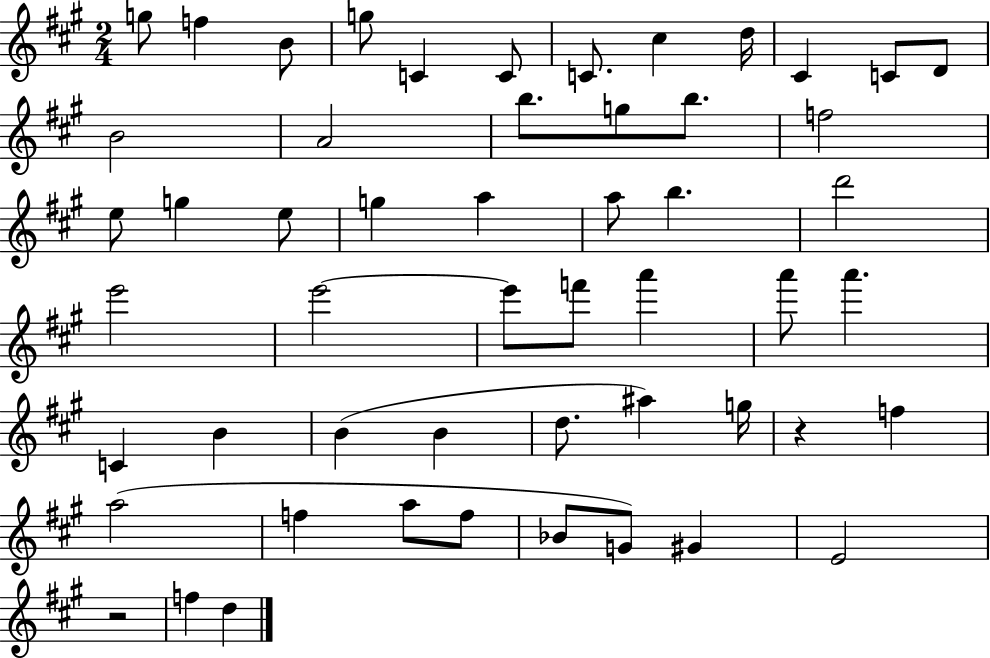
X:1
T:
M:2/4
L:1/8
K:A
=g =f2 B | =g =C2 =C | =C3/2 ^c2 d/2 | C2 =C D |
B4 | A4 | b3/2 =g b3/2 | =f4 |
e =g2 e | =g2 a2 | a b3 | d'4 |
e'4 | e'4- | e' =f' a'2 | a' a'3 |
=C2 B2 | (B2 B2 | d3/2 ^a2) =g/2 | z2 =f2 |
(a4 | =f2 a =f | _B =G) ^G2 | E4 |
z4 | =f2 d2 |]